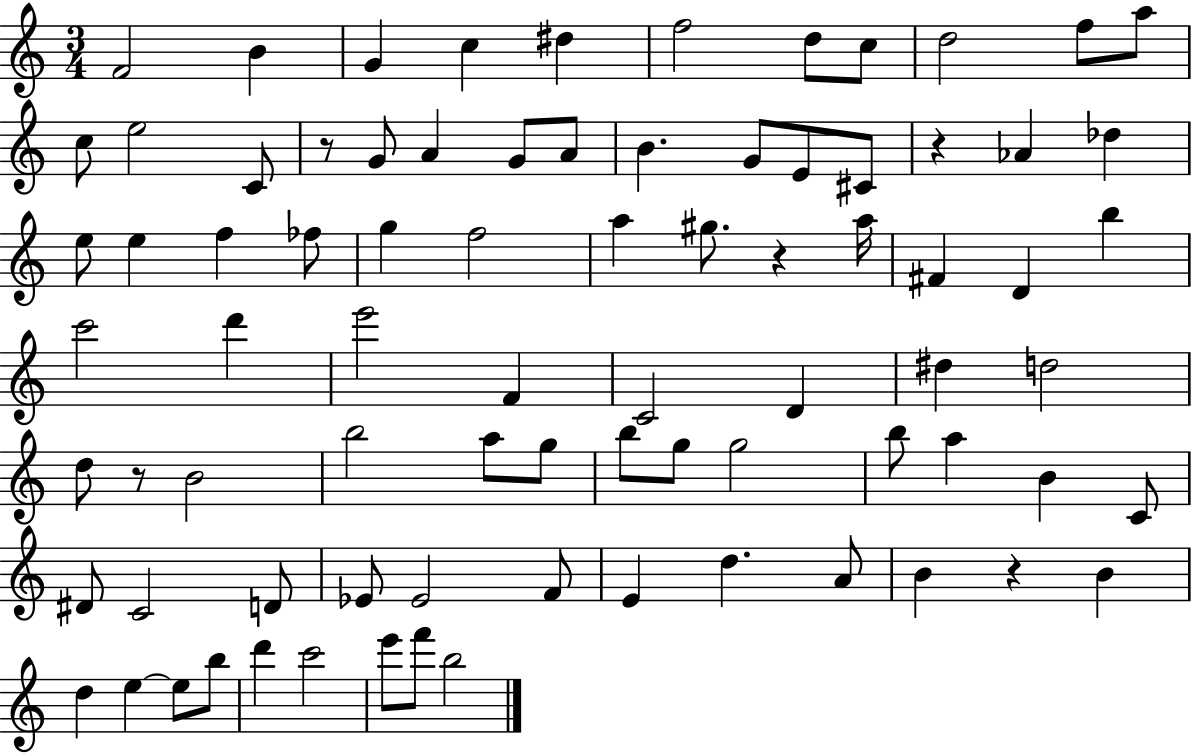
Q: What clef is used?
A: treble